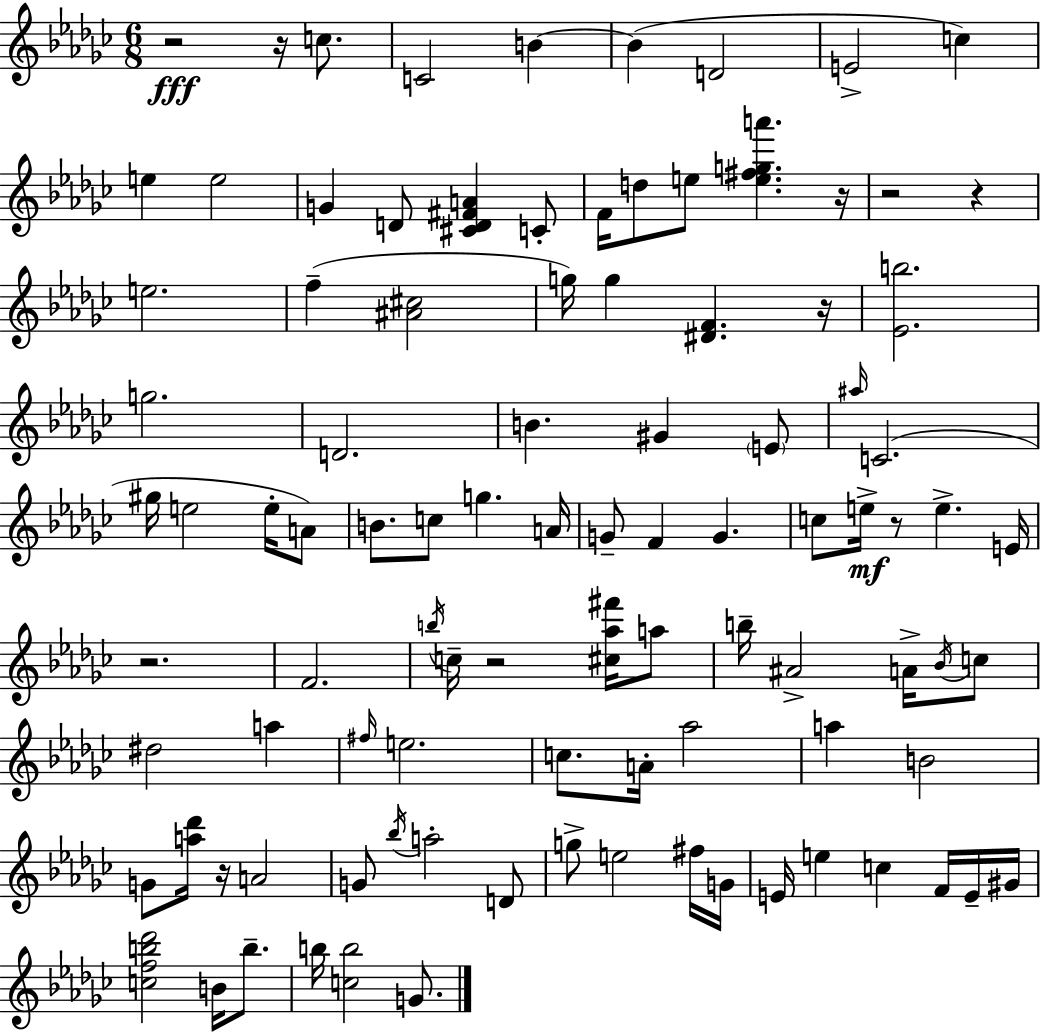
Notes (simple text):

R/h R/s C5/e. C4/h B4/q B4/q D4/h E4/h C5/q E5/q E5/h G4/q D4/e [C#4,D4,F#4,A4]/q C4/e F4/s D5/e E5/e [E5,F#5,G5,A6]/q. R/s R/h R/q E5/h. F5/q [A#4,C#5]/h G5/s G5/q [D#4,F4]/q. R/s [Eb4,B5]/h. G5/h. D4/h. B4/q. G#4/q E4/e {A#5/s} C4/h. G#5/s E5/h E5/s A4/e B4/e. C5/e G5/q. A4/s G4/e F4/q G4/q. C5/e E5/s R/e E5/q. E4/s R/h. F4/h. {B5/s} C5/s R/h [C#5,Ab5,F#6]/s A5/e B5/s A#4/h A4/s {Bb4/s} C5/e D#5/h A5/q {F#5/s} E5/h. C5/e. A4/s Ab5/h A5/q B4/h G4/e [A5,Db6]/s R/s A4/h G4/e {Bb5/s} A5/h D4/e G5/e E5/h F#5/s G4/s E4/s E5/q C5/q F4/s E4/s G#4/s [C5,F5,B5,Db6]/h B4/s B5/e. B5/s [C5,B5]/h G4/e.